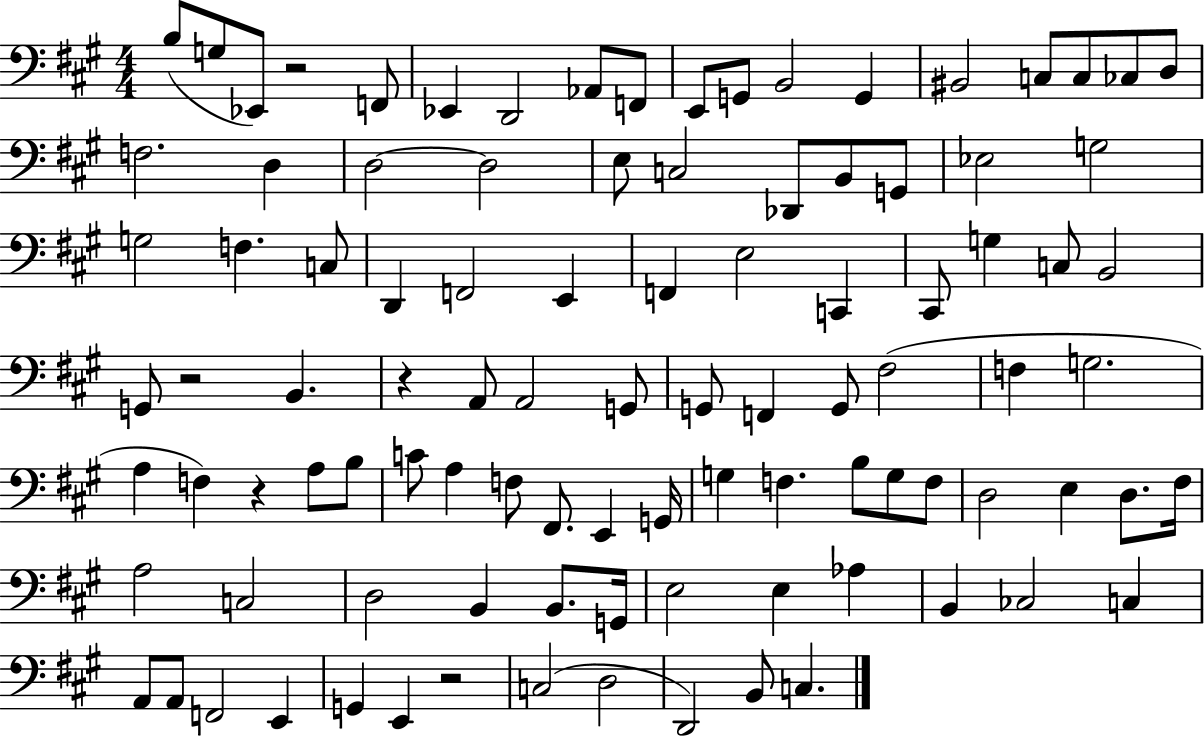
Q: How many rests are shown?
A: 5